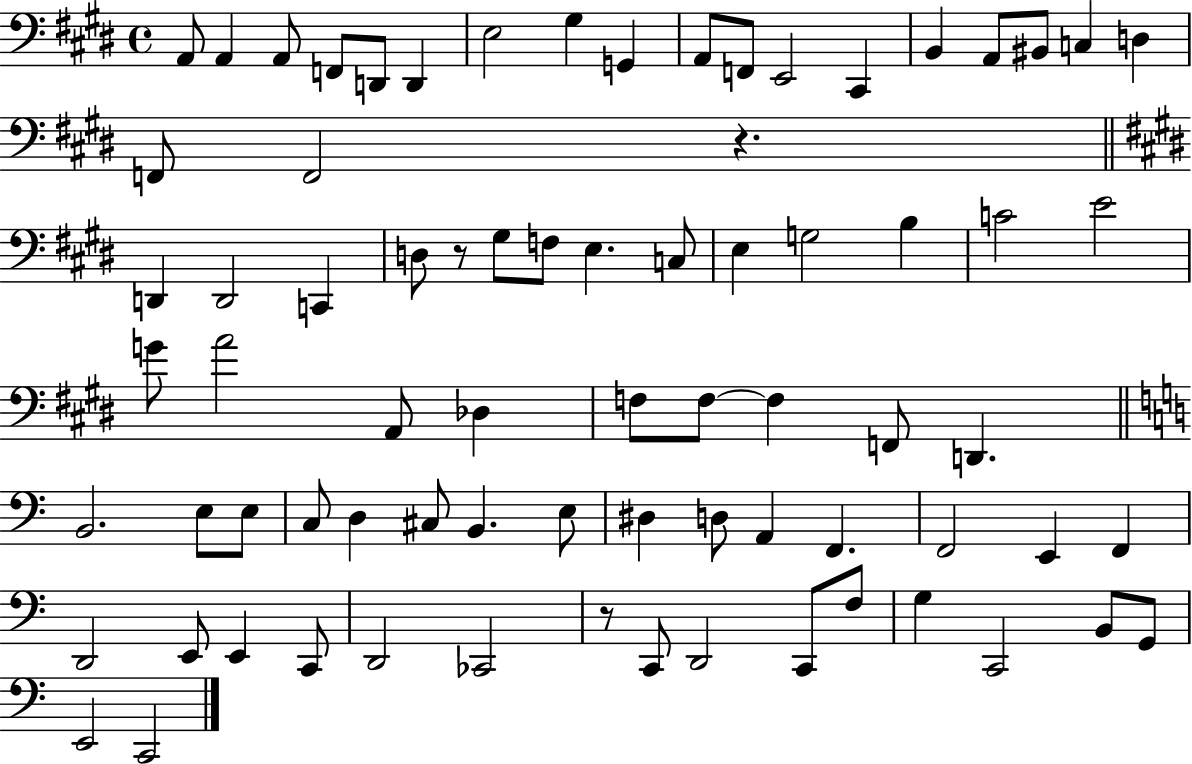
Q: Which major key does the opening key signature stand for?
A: E major